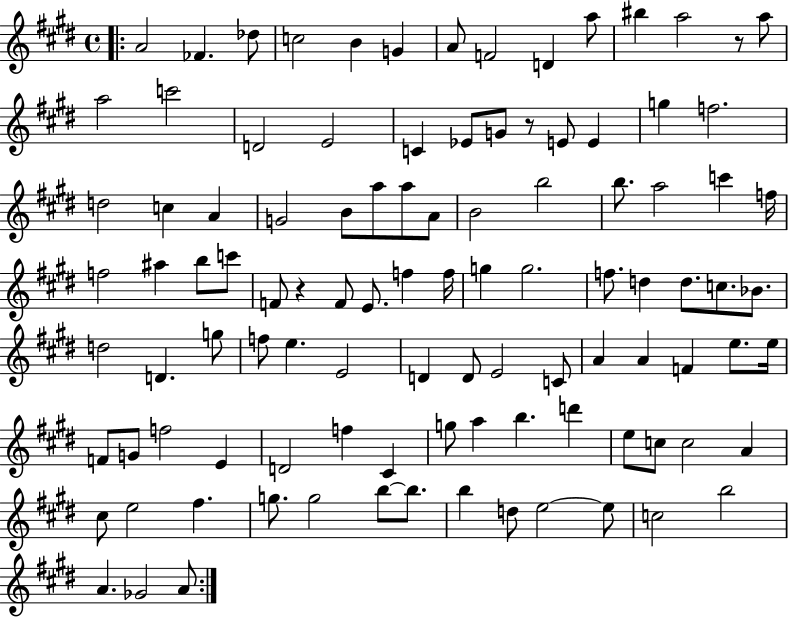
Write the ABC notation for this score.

X:1
T:
M:C
L:1/8
K:E
|: A4 _F3 _d | =c4 B2 =G2 | A =F4 =D2 a | ^b2 a4 z a |
a4 =c'4 | =D4 E4 | =C2 _E =G z =E =E2 | =g2 =f6 |
=d4 =c2 A2 | =G4 B a a A | B4 b4 | b3/2 a4 =c'2 =f/2 |
=f4 ^a2 b =c' | =F z2 =F E3/2 =f2 =f/2 | =g2 =g6 | =f3/2 =d2 =d3/2 =c3/2 _B3/2 |
=d4 =D3 =g | =f e3 E4 | =D2 =D E4 =C | A2 A2 =F2 e3/2 e/2 |
=F =G =f4 E2 | =D4 =f2 C2 | =g a2 b3 =d'2 | e =c =c4 A2 |
c e4 f3 | =g3/2 =g4 b- b3/2 | b2 =d e4- e | =c4 b4 |
A3 _G4 A :|